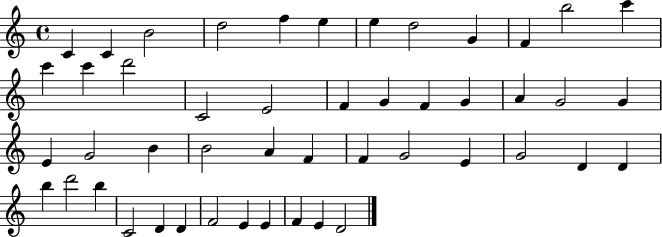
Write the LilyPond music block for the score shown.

{
  \clef treble
  \time 4/4
  \defaultTimeSignature
  \key c \major
  c'4 c'4 b'2 | d''2 f''4 e''4 | e''4 d''2 g'4 | f'4 b''2 c'''4 | \break c'''4 c'''4 d'''2 | c'2 e'2 | f'4 g'4 f'4 g'4 | a'4 g'2 g'4 | \break e'4 g'2 b'4 | b'2 a'4 f'4 | f'4 g'2 e'4 | g'2 d'4 d'4 | \break b''4 d'''2 b''4 | c'2 d'4 d'4 | f'2 e'4 e'4 | f'4 e'4 d'2 | \break \bar "|."
}